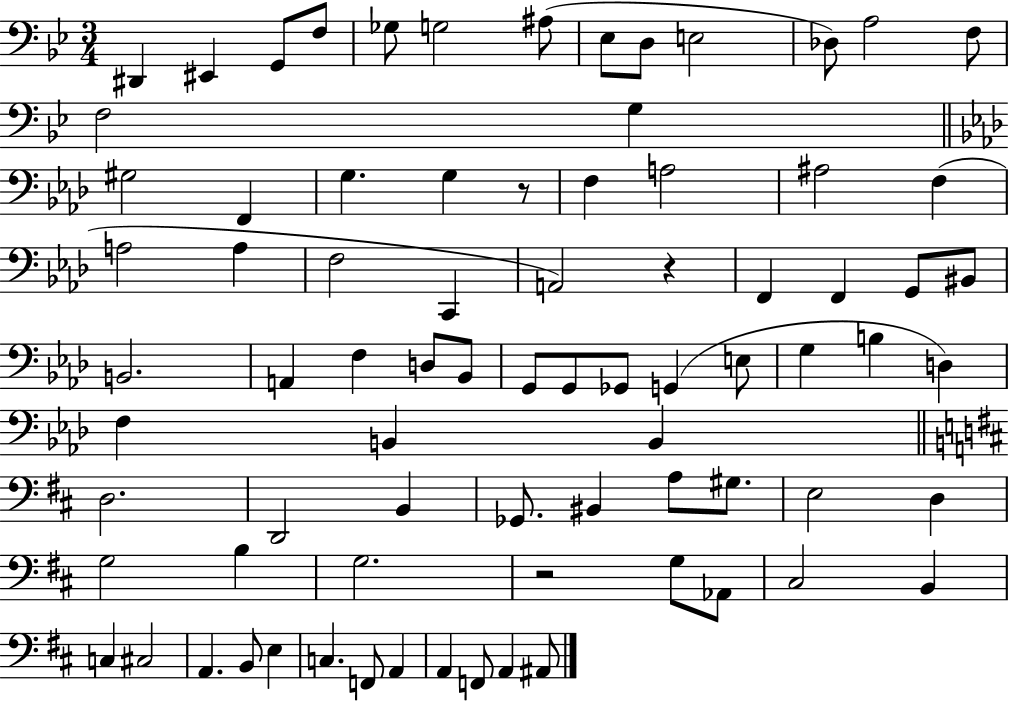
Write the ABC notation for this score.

X:1
T:
M:3/4
L:1/8
K:Bb clef=bass
^D,,2 ^E,,2 G,, F, | _G, =G,4 (^A, | E, D, =E,4 | _D,) A,4 F, |
F,4 G,2 ||
K:Ab clef=bass
^G,4 F,,2 | G,3 G,2 z | F,2 =A,4 | ^A,4 (F,2 |
=A,4 =A,2 | F,4 C,,2 | =A,,4) z2 | F,,2 F,,2 G,, ^B,, |
=B,,6 | =A,,2 F,2 =D, B,, | G,, G,, _G,, (=G,,2 =E, | G,2 =B,2 =D,2) |
F,2 =B,,2 =B,,2 ||
K:D clef=bass
D,6 | D,,4 B,,2 | _G,,3/2 ^B,,2 A, ^G,3/2 | E,4 D,2 |
G,4 B,2 | G,6 | z4 G, _A,, | C,4 B,,2 |
=C,2 ^C,4 | A,,3 B,, E,2 | =C,3 =F,, A,,2 | A,,2 =F,, A,,2 ^A,, |]